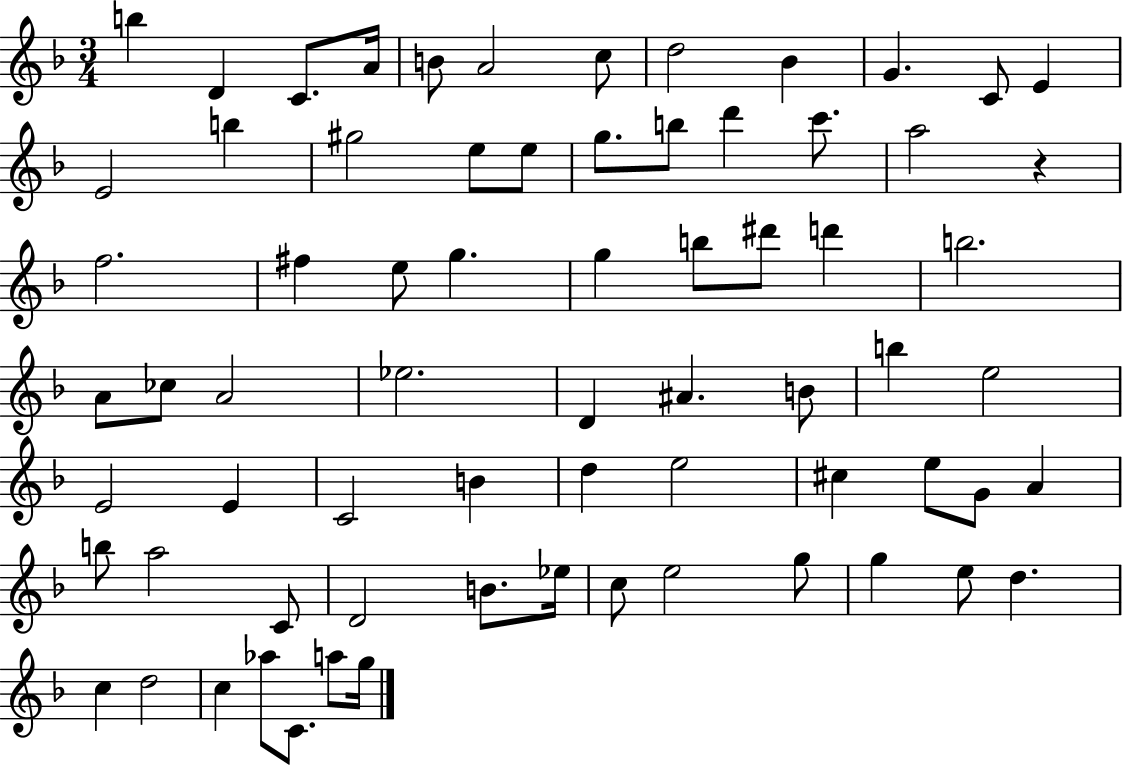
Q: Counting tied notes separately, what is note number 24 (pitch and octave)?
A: F#5